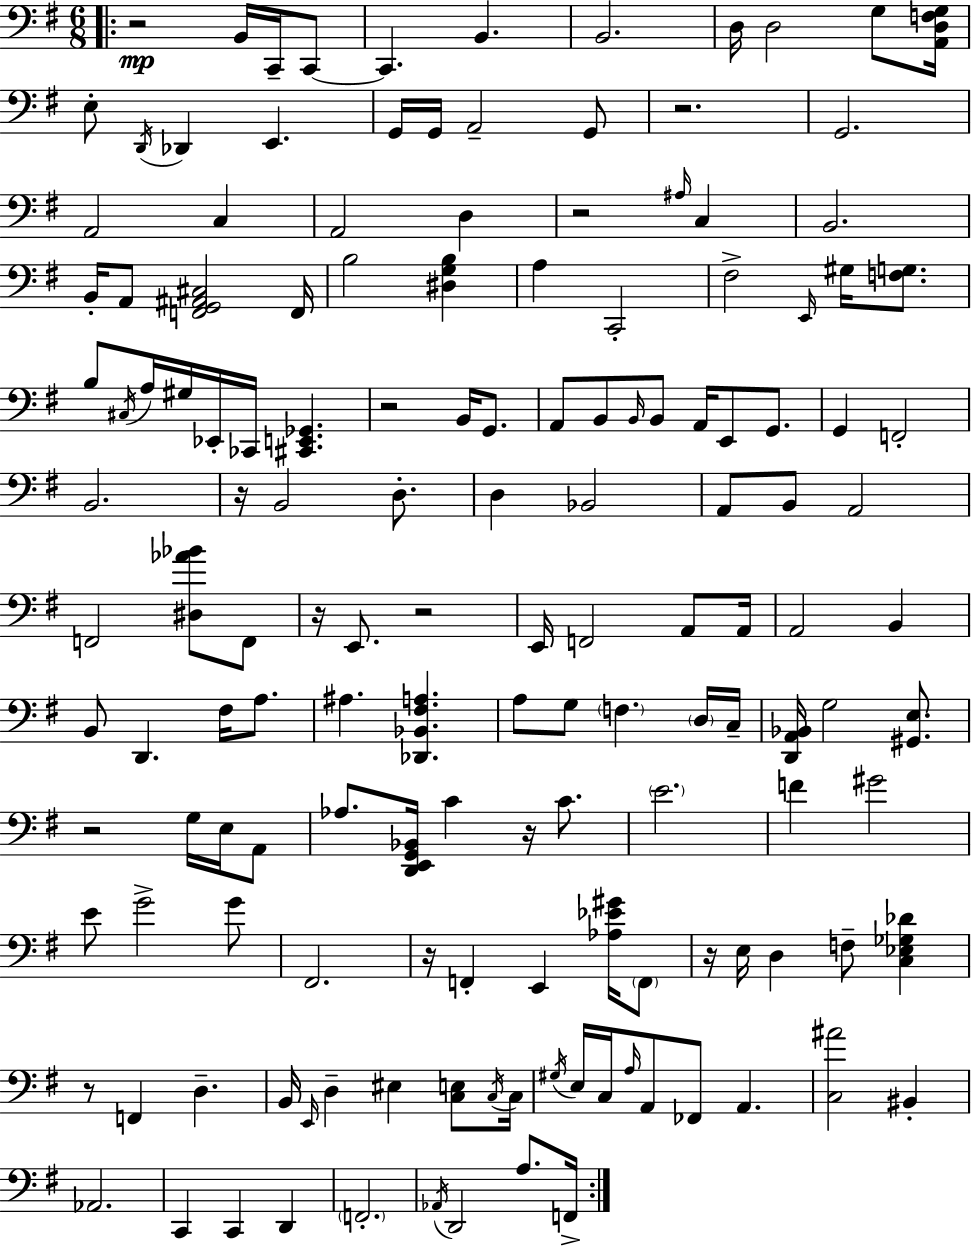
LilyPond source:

{
  \clef bass
  \numericTimeSignature
  \time 6/8
  \key e \minor
  \repeat volta 2 { \bar ".|:" r2\mp b,16 c,16-- c,8~ | c,4. b,4. | b,2. | d16 d2 g8 <a, d f g>16 | \break e8-. \acciaccatura { d,16 } des,4 e,4. | g,16 g,16 a,2-- g,8 | r2. | g,2. | \break a,2 c4 | a,2 d4 | r2 \grace { ais16 } c4 | b,2. | \break b,16-. a,8 <f, g, ais, cis>2 f,16 | b2 <dis g b>4 | a4 c,2-. | fis2-> \grace { e,16 } gis16 <f g>8. | \break b8 \acciaccatura { cis16 } a16 gis16 ees,16-. ces,16 <cis, e, ges,>4. | r2 b,16 g,8. | a,8 b,8 \grace { b,16 } b,8 a,16 e,8 g,8. | g,4 f,2-. | \break b,2. | r16 b,2 d8.-. | d4 bes,2 | a,8 b,8 a,2 | \break f,2 <dis aes' bes'>8 f,8 | r16 e,8. r2 | e,16 f,2 a,8 a,16 | a,2 b,4 | \break b,8 d,4. fis16 a8. | ais4. <des, bes, fis a>4. | a8 g8 \parenthesize f4. \parenthesize d16 c16-- | <d, a, bes,>16 g2 <gis, e>8. | \break r2 g16 e16 a,8 | aes8. <d, e, g, bes,>16 c'4 r16 c'8. | \parenthesize e'2. | f'4 gis'2 | \break e'8 g'2-> g'8 | fis,2. | r16 f,4-. e,4 <aes ees' gis'>16 \parenthesize f,8 | r16 e16 d4 f8-- <c ees ges des'>4 | \break r8 f,4 d4.-- | b,16 \grace { e,16 } d4-- eis4 <c e>8 \acciaccatura { c16 } c16 | \acciaccatura { gis16 } e16 c16 \grace { a16 } a,8 fes,8 a,4. | <c ais'>2 bis,4-. | \break aes,2. | c,4 c,4 d,4 | \parenthesize f,2.-. | \acciaccatura { aes,16 } d,2 a8. f,16-> | \break }
}